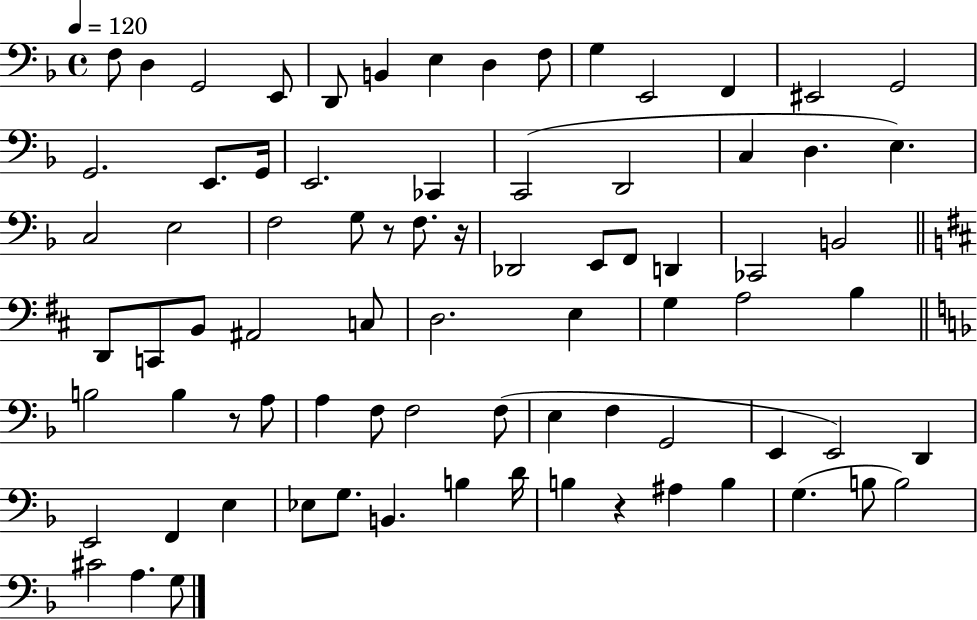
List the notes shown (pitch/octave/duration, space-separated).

F3/e D3/q G2/h E2/e D2/e B2/q E3/q D3/q F3/e G3/q E2/h F2/q E#2/h G2/h G2/h. E2/e. G2/s E2/h. Cb2/q C2/h D2/h C3/q D3/q. E3/q. C3/h E3/h F3/h G3/e R/e F3/e. R/s Db2/h E2/e F2/e D2/q Cb2/h B2/h D2/e C2/e B2/e A#2/h C3/e D3/h. E3/q G3/q A3/h B3/q B3/h B3/q R/e A3/e A3/q F3/e F3/h F3/e E3/q F3/q G2/h E2/q E2/h D2/q E2/h F2/q E3/q Eb3/e G3/e. B2/q. B3/q D4/s B3/q R/q A#3/q B3/q G3/q. B3/e B3/h C#4/h A3/q. G3/e